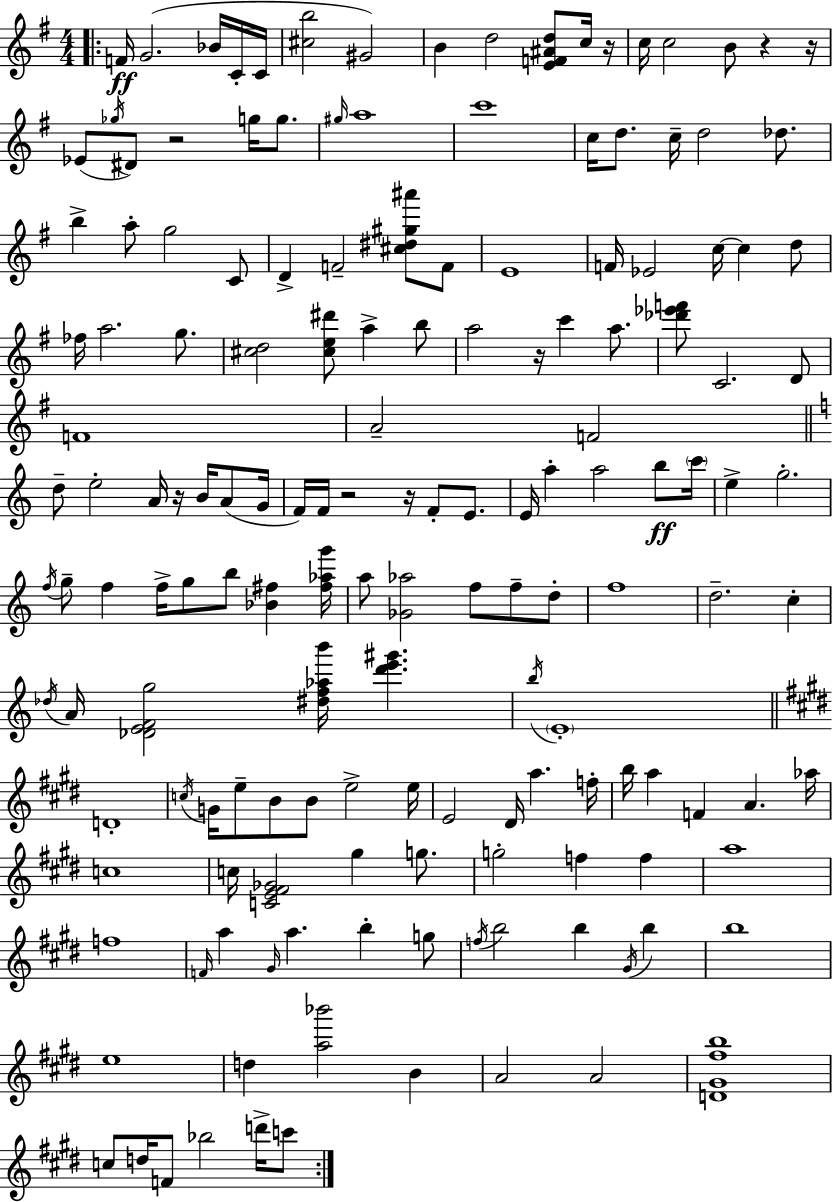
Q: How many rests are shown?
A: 8